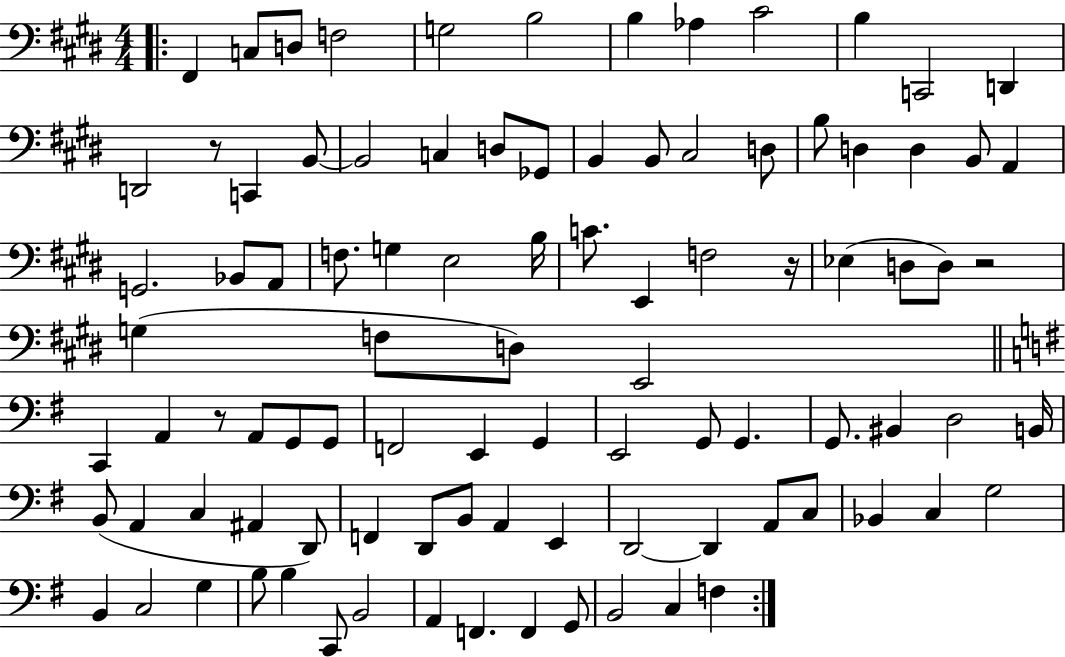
{
  \clef bass
  \numericTimeSignature
  \time 4/4
  \key e \major
  \repeat volta 2 { \bar ".|:" fis,4 c8 d8 f2 | g2 b2 | b4 aes4 cis'2 | b4 c,2 d,4 | \break d,2 r8 c,4 b,8~ | b,2 c4 d8 ges,8 | b,4 b,8 cis2 d8 | b8 d4 d4 b,8 a,4 | \break g,2. bes,8 a,8 | f8. g4 e2 b16 | c'8. e,4 f2 r16 | ees4( d8 d8) r2 | \break g4( f8 d8) e,2 | \bar "||" \break \key g \major c,4 a,4 r8 a,8 g,8 g,8 | f,2 e,4 g,4 | e,2 g,8 g,4. | g,8. bis,4 d2 b,16 | \break b,8( a,4 c4 ais,4 d,8) | f,4 d,8 b,8 a,4 e,4 | d,2~ d,4 a,8 c8 | bes,4 c4 g2 | \break b,4 c2 g4 | b8 b4 c,8 b,2 | a,4 f,4. f,4 g,8 | b,2 c4 f4 | \break }
}